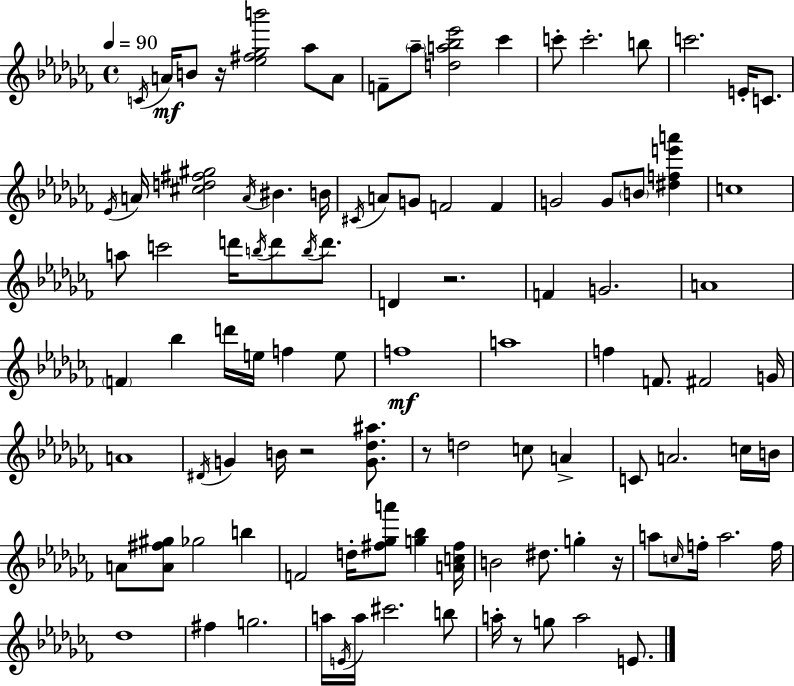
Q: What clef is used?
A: treble